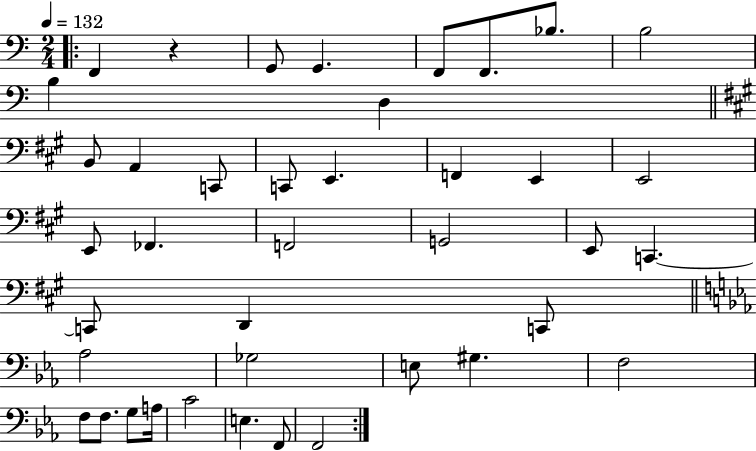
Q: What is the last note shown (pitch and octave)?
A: F2